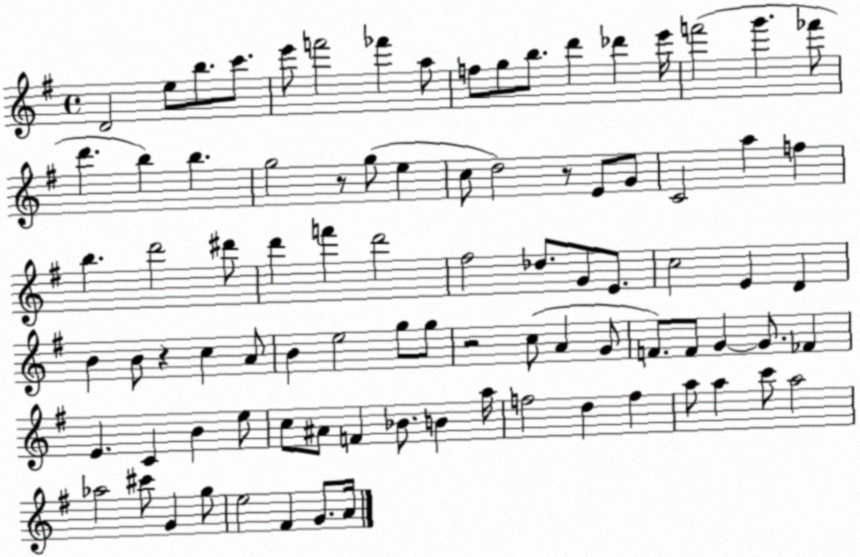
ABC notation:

X:1
T:
M:C
L:1/8
K:G
D4 e b3/2 c'3/2 | e' =f'4 _f'2 a | =f g b3/2 d'2 _d'2 e'/2 | (=f'4 g'3 _f' |
d'3 b2) b3 | g4 z (g e2 | c d4) z E G | C4 a2 =f2 |
b3 d'4 ^d' | d'2 =f'2 d'4 | f4 _d3/2 G E3/2 | c4 E2 D2 |
B2 B z2 c2 A | B2 e4 g g | z4 (c A2 G | =F3/2) =F G2- G3/2 _F2 |
E3 C2 B2 e | c ^A =F2 _B3/2 =B2 =a/2 | =f4 d2 =f2 | a a2 c' a4 |
_a4 ^c' G2 g | e4 F2 G3/2 A/2 |]